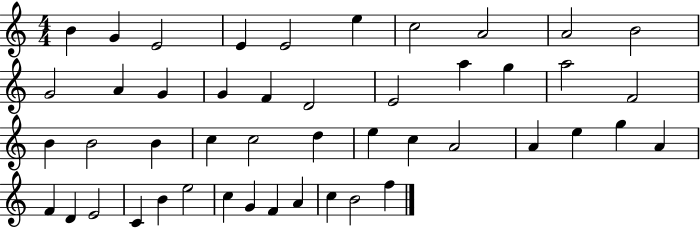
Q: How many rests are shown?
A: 0